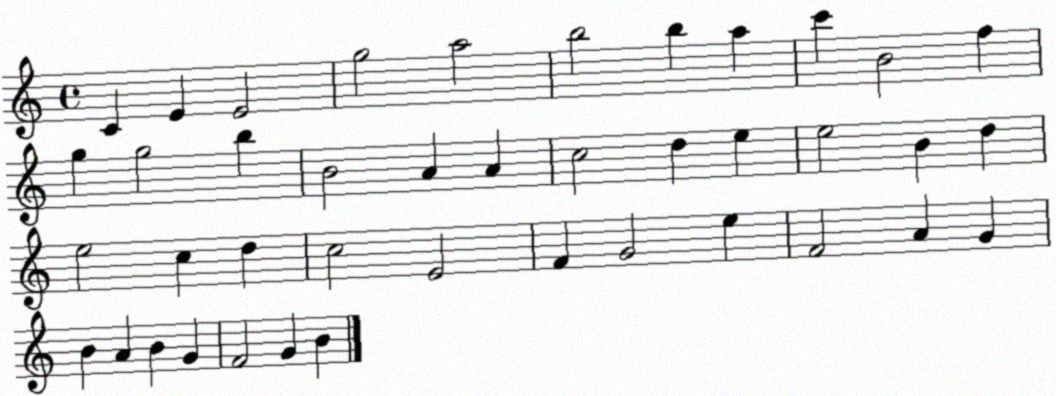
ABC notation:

X:1
T:
M:C
L:1/8
K:C
C2 E2 E4 | g4 a4 | b4 b2 a2 | c'2 B4 f2 |
g2 g4 b2 | B4 A2 A2 | c4 d2 e2 | e4 B2 d2 |
e4 c2 d2 | c4 E4 | F2 G4 e2 | F4 A2 G2 |
B2 A2 B2 G2 | F4 G2 B2 |]